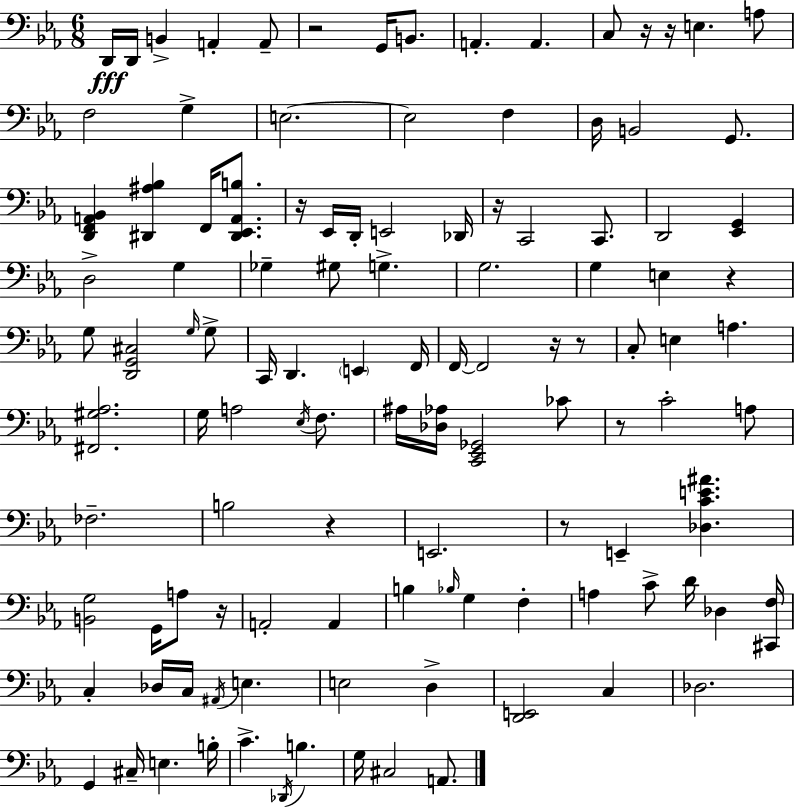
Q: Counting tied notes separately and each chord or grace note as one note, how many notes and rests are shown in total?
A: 115